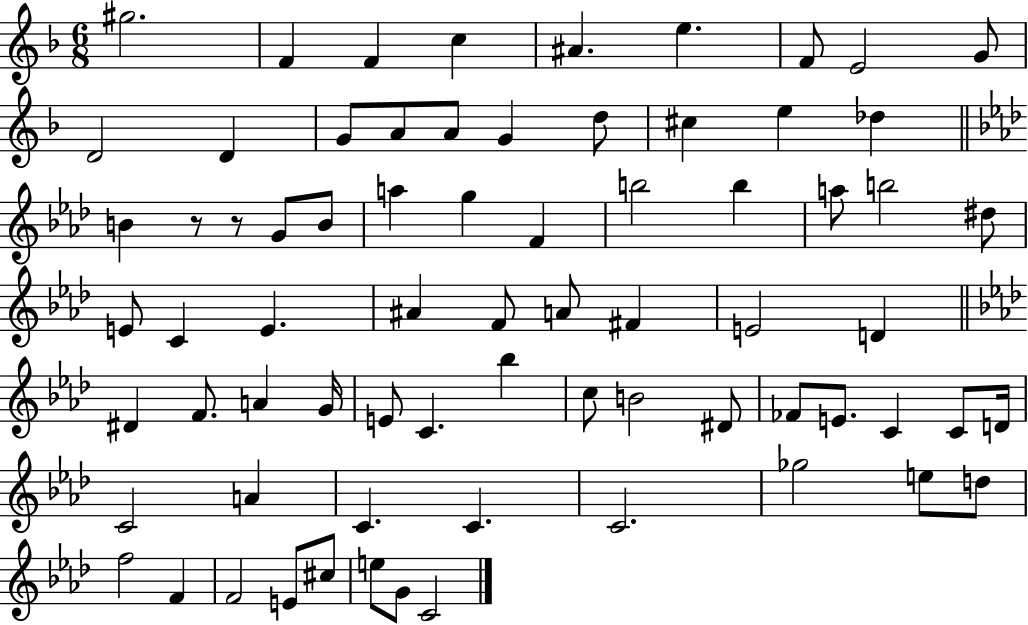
{
  \clef treble
  \numericTimeSignature
  \time 6/8
  \key f \major
  gis''2. | f'4 f'4 c''4 | ais'4. e''4. | f'8 e'2 g'8 | \break d'2 d'4 | g'8 a'8 a'8 g'4 d''8 | cis''4 e''4 des''4 | \bar "||" \break \key aes \major b'4 r8 r8 g'8 b'8 | a''4 g''4 f'4 | b''2 b''4 | a''8 b''2 dis''8 | \break e'8 c'4 e'4. | ais'4 f'8 a'8 fis'4 | e'2 d'4 | \bar "||" \break \key aes \major dis'4 f'8. a'4 g'16 | e'8 c'4. bes''4 | c''8 b'2 dis'8 | fes'8 e'8. c'4 c'8 d'16 | \break c'2 a'4 | c'4. c'4. | c'2. | ges''2 e''8 d''8 | \break f''2 f'4 | f'2 e'8 cis''8 | e''8 g'8 c'2 | \bar "|."
}